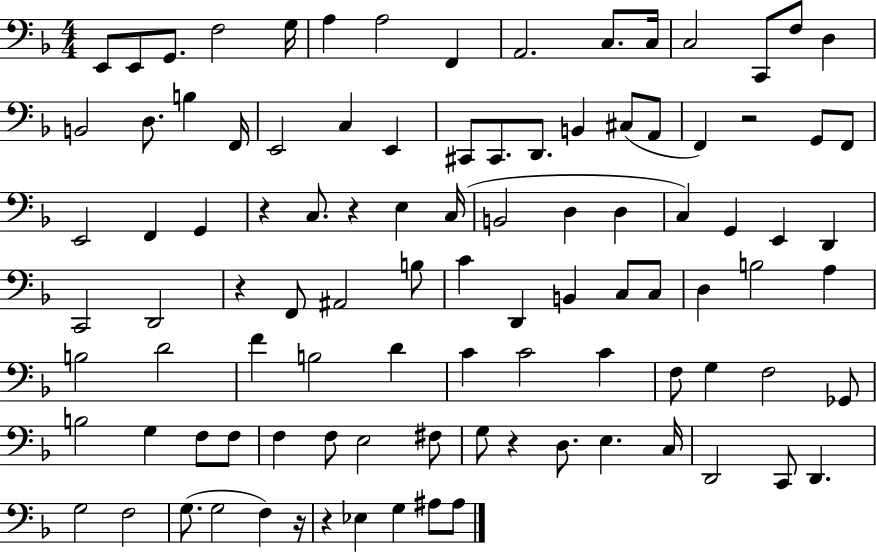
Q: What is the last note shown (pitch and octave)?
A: A#3